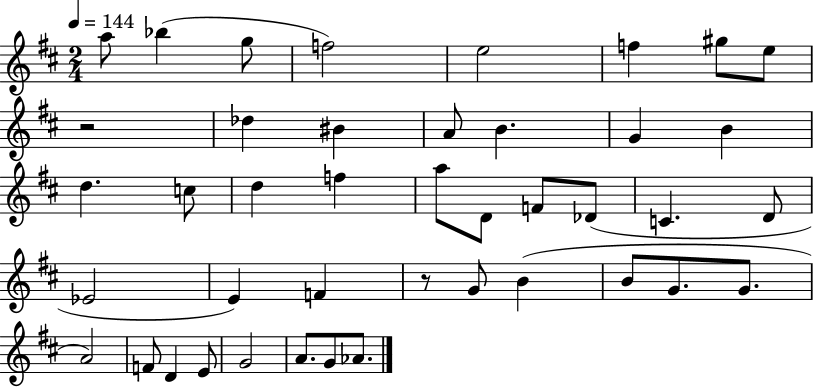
{
  \clef treble
  \numericTimeSignature
  \time 2/4
  \key d \major
  \tempo 4 = 144
  a''8 bes''4( g''8 | f''2) | e''2 | f''4 gis''8 e''8 | \break r2 | des''4 bis'4 | a'8 b'4. | g'4 b'4 | \break d''4. c''8 | d''4 f''4 | a''8 d'8 f'8 des'8( | c'4. d'8 | \break ees'2 | e'4) f'4 | r8 g'8 b'4( | b'8 g'8. g'8. | \break a'2) | f'8 d'4 e'8 | g'2 | a'8. g'8 aes'8. | \break \bar "|."
}